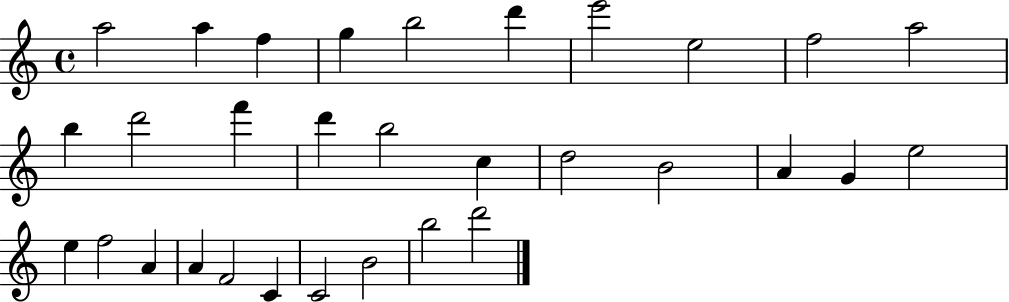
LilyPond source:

{
  \clef treble
  \time 4/4
  \defaultTimeSignature
  \key c \major
  a''2 a''4 f''4 | g''4 b''2 d'''4 | e'''2 e''2 | f''2 a''2 | \break b''4 d'''2 f'''4 | d'''4 b''2 c''4 | d''2 b'2 | a'4 g'4 e''2 | \break e''4 f''2 a'4 | a'4 f'2 c'4 | c'2 b'2 | b''2 d'''2 | \break \bar "|."
}